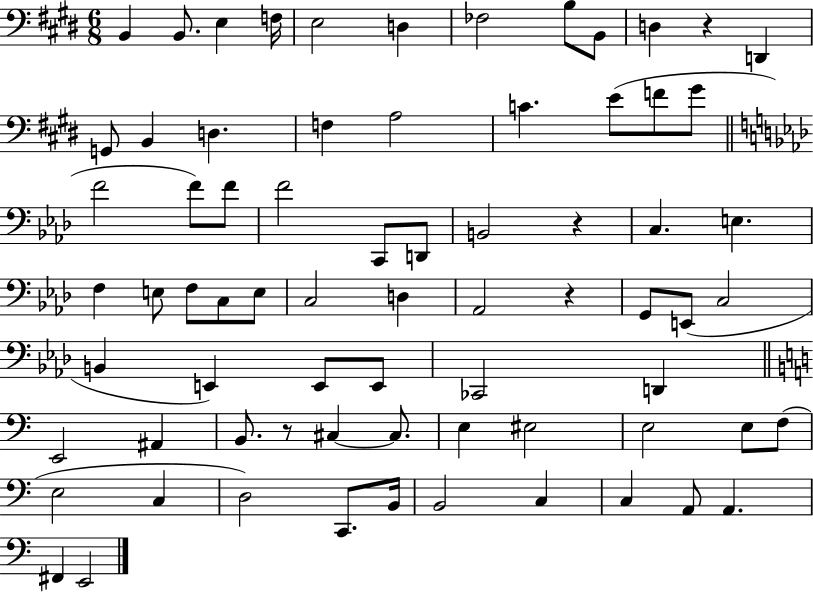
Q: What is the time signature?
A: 6/8